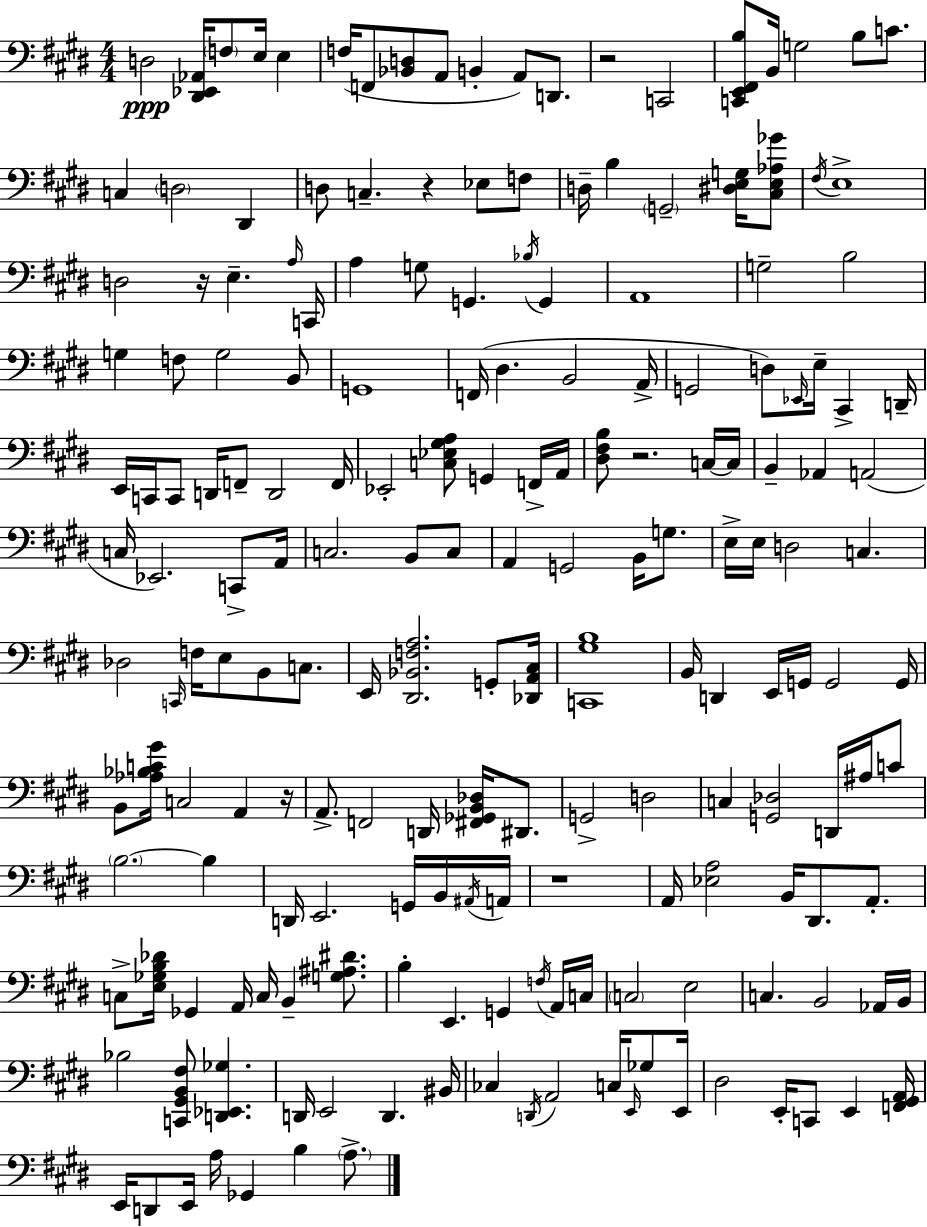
{
  \clef bass
  \numericTimeSignature
  \time 4/4
  \key e \major
  d2\ppp <dis, ees, aes,>16 \parenthesize f8 e16 e4 | f16( f,8 <bes, d>8 a,8 b,4-. a,8) d,8. | r2 c,2 | <c, e, fis, b>8 b,16 g2 b8 c'8. | \break c4 \parenthesize d2 dis,4 | d8 c4.-- r4 ees8 f8 | d16-- b4 \parenthesize g,2-- <dis e g>16 <cis e aes ges'>8 | \acciaccatura { fis16 } e1-> | \break d2 r16 e4.-- \grace { a16 } c,16 | a4 g8 g,4. \acciaccatura { bes16 } g,4 | a,1 | g2-- b2 | \break g4 f8 g2 b,8 | g,1 | f,16( dis4. b,2 a,16-> | g,2 d8) \grace { ees,16 } e16-- cis,4-> d,16-- | \break e,16 c,16 c,8 d,16 f,8-- d,2 f,16 | ees,2-. <c ees gis a>8 g,4 f,16-> a,16 | <dis fis b>8 r2. c16~ c16 | b,4-- aes,4 a,2( | \break c16 ees,2.) c,8-> a,16 | c2. b,8 c8 | a,4 g,2 b,16 g8. | e16-> e16 d2 c4. | \break des2 \grace { c,16 } f16 e8 b,8 c8. | e,16 <dis, bes, f a>2. g,8-. <des, a, cis>16 | <c, gis b>1 | b,16 d,4 e,16 g,16 g,2 g,16 | \break b,8 <aes bes c' gis'>16 c2 a,4 r16 | a,8.-> f,2 d,16 <fis, ges, b, des>16 dis,8. | g,2-> d2 | c4 <g, des>2 d,16 ais16 c'8 | \break \parenthesize b2.~ b4 | d,16 e,2. g,16 b,16 \acciaccatura { ais,16 } a,16 | r1 | a,16 <ees a>2 b,16 dis,8. a,8.-. | \break c8-> <e ges b des'>16 ges,4 a,16 c16 b,4-- <g ais dis'>8. | b4-. e,4. g,4 \acciaccatura { f16 } a,16 c16 | \parenthesize c2 e2 | c4. b,2 aes,16 b,16 | \break bes2 <c, gis, b, fis>8 <d, ees, ges>4. | d,16 e,2 d,4. bis,16 | ces4 \acciaccatura { d,16 } a,2 c16 \grace { e,16 } ges8 e,16 | dis2 e,16-. c,8 e,4 <f, gis, a,>16 | \break e,16 d,8 e,16 a16 ges,4 b4 \parenthesize a8.-> | \bar "|."
}